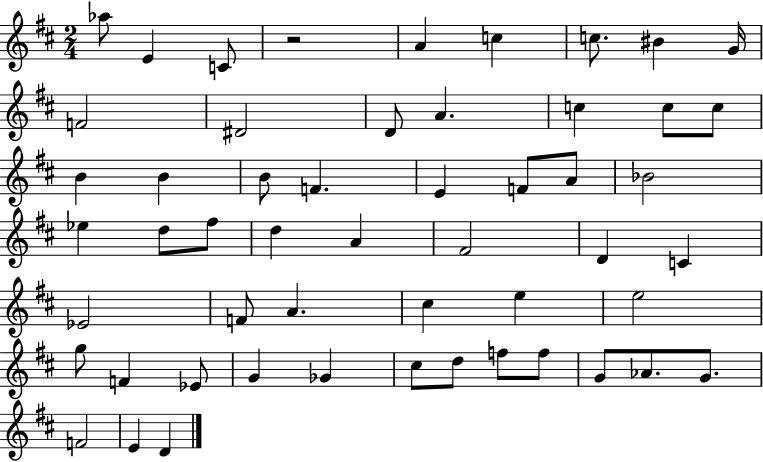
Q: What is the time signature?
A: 2/4